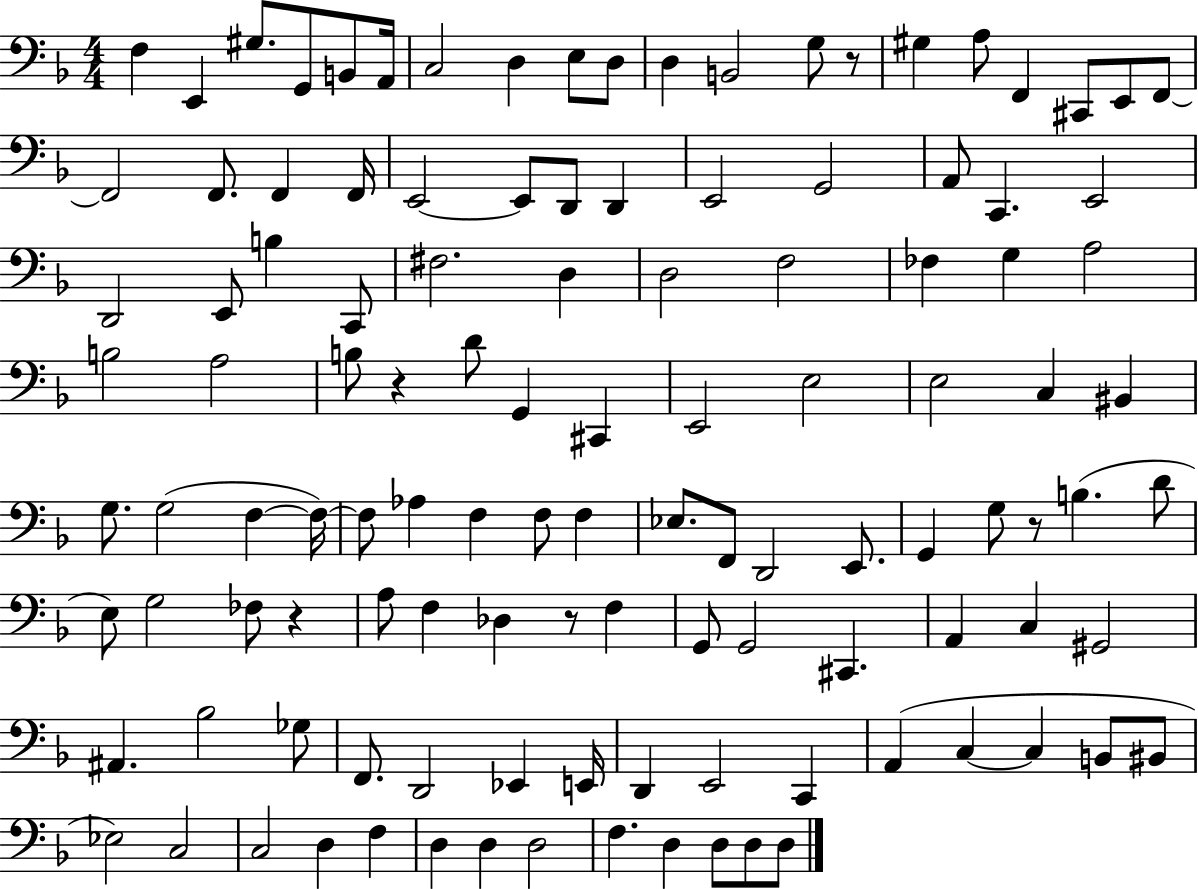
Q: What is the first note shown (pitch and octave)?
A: F3